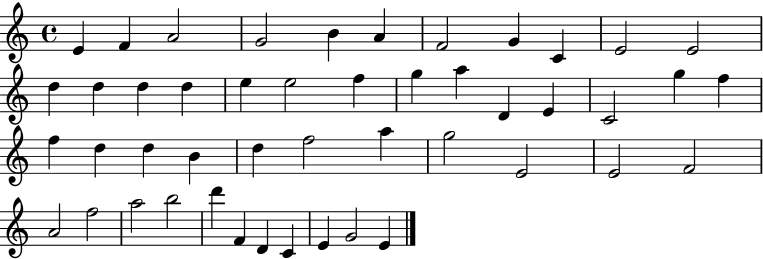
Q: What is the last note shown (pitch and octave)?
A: E4